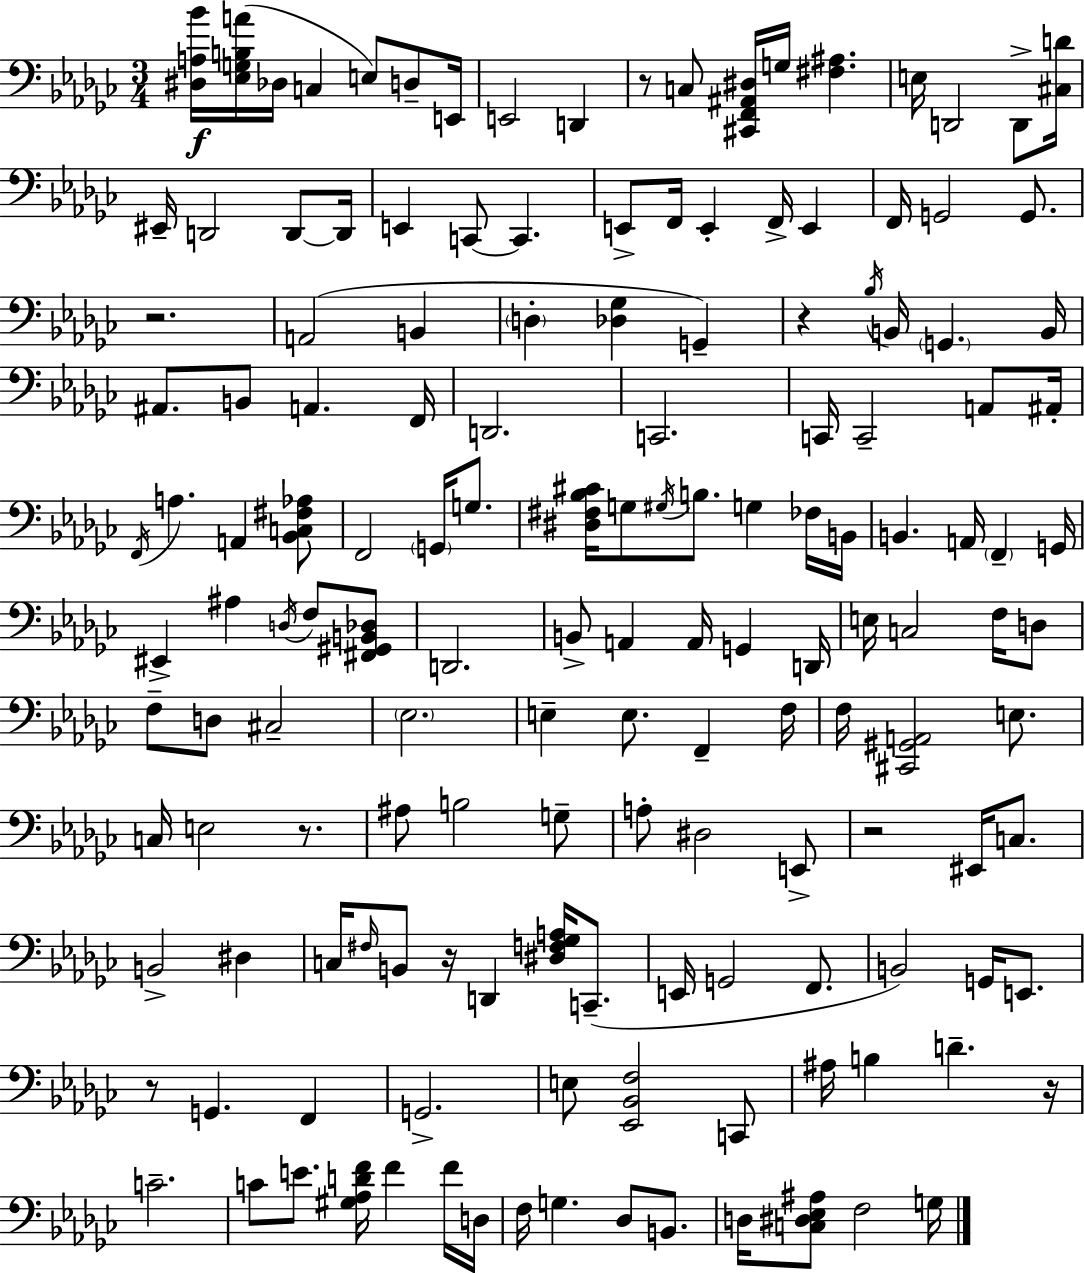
{
  \clef bass
  \numericTimeSignature
  \time 3/4
  \key ees \minor
  <dis a bes'>16\f <ees g b a'>16( des16 c4 e8) d8-- e,16 | e,2 d,4 | r8 c8 <cis, f, ais, dis>16 g16 <fis ais>4. | e16 d,2 d,8-> <cis d'>16 | \break eis,16-- d,2 d,8~ d,16 | e,4 c,8~ c,4. | e,8-> f,16 e,4-. f,16-> e,4 | f,16 g,2 g,8. | \break r2. | a,2( b,4 | \parenthesize d4-. <des ges>4 g,4--) | r4 \acciaccatura { bes16 } b,16 \parenthesize g,4. b,16 | \break ais,8. b,8 a,4. f,16 | d,2. | c,2. | c,16 c,2-- a,8 ais,16-. | \break \acciaccatura { f,16 } a4. a,4 <bes, c fis aes>8 | f,2 \parenthesize g,16 g8. | <dis fis bes cis'>16 g8 \acciaccatura { gis16 } b8. g4 fes16 b,16 | b,4. a,16 \parenthesize f,4-- g,16 | \break eis,4-> ais4 \acciaccatura { d16 } f8 <fis, gis, b, des>8 | d,2. | b,8-> a,4 a,16 g,4 d,16 | e16 c2 f16 d8 | \break f8-- d8 cis2-- | \parenthesize ees2. | e4-- e8. f,4-- f16 | f16 <cis, gis, a,>2 e8. | \break c16 e2 r8. | ais8 b2 g8-- | a8-. dis2 e,8-> | r2 eis,16 c8. | \break b,2-> dis4 | c16 \grace { fis16 } b,8 r16 d,4 <dis f ges a>16 c,8.--( | e,16 g,2 f,8. | b,2) g,16 e,8. | \break r8 g,4. f,4 | g,2.-> | e8 <ees, bes, f>2 c,8 | ais16 b4 d'4.-- r16 | \break c'2.-- | c'8 e'8. <gis aes d' f'>16 f'4 f'16 d16 | f16 g4. des8 b,8. | d16 <c dis ees ais>8 f2 g16 | \break \bar "|."
}